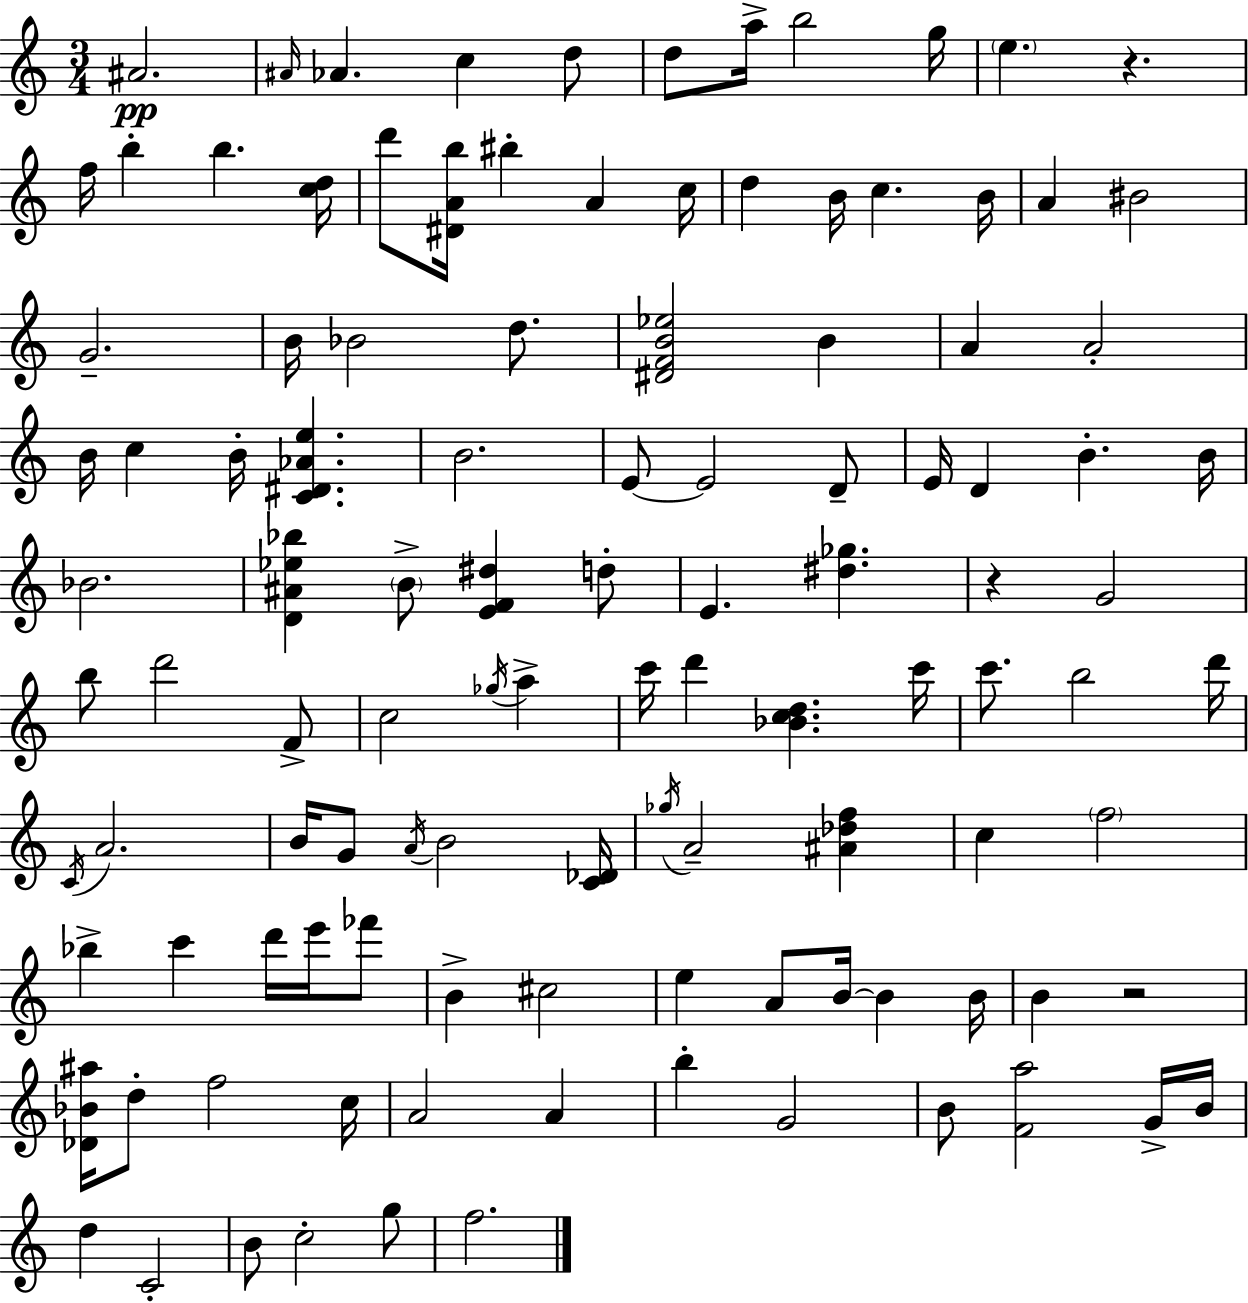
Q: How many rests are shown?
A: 3